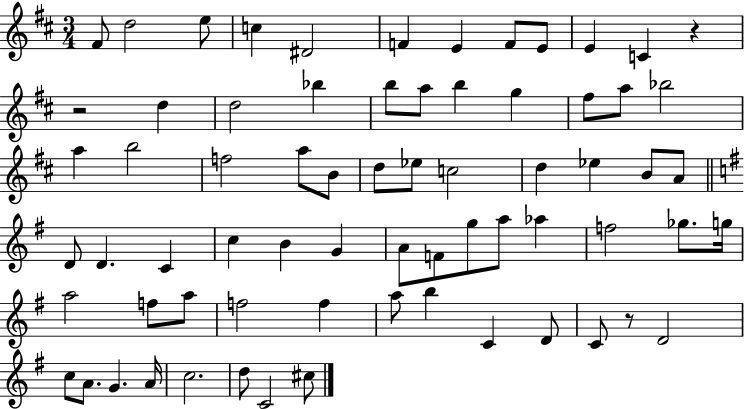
{
  \clef treble
  \numericTimeSignature
  \time 3/4
  \key d \major
  fis'8 d''2 e''8 | c''4 dis'2 | f'4 e'4 f'8 e'8 | e'4 c'4 r4 | \break r2 d''4 | d''2 bes''4 | b''8 a''8 b''4 g''4 | fis''8 a''8 bes''2 | \break a''4 b''2 | f''2 a''8 b'8 | d''8 ees''8 c''2 | d''4 ees''4 b'8 a'8 | \break \bar "||" \break \key g \major d'8 d'4. c'4 | c''4 b'4 g'4 | a'8 f'8 g''8 a''8 aes''4 | f''2 ges''8. g''16 | \break a''2 f''8 a''8 | f''2 f''4 | a''8 b''4 c'4 d'8 | c'8 r8 d'2 | \break c''8 a'8. g'4. a'16 | c''2. | d''8 c'2 cis''8 | \bar "|."
}